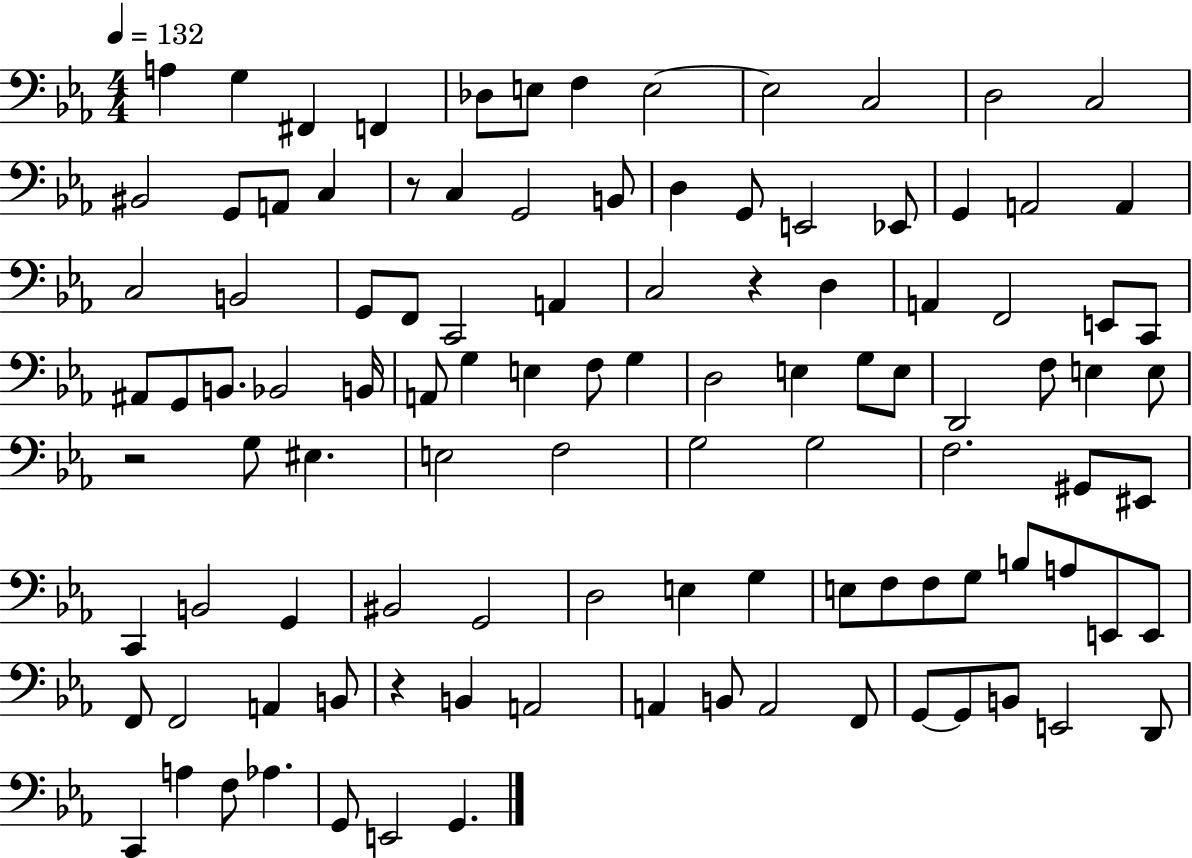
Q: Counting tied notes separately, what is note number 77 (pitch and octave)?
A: G3